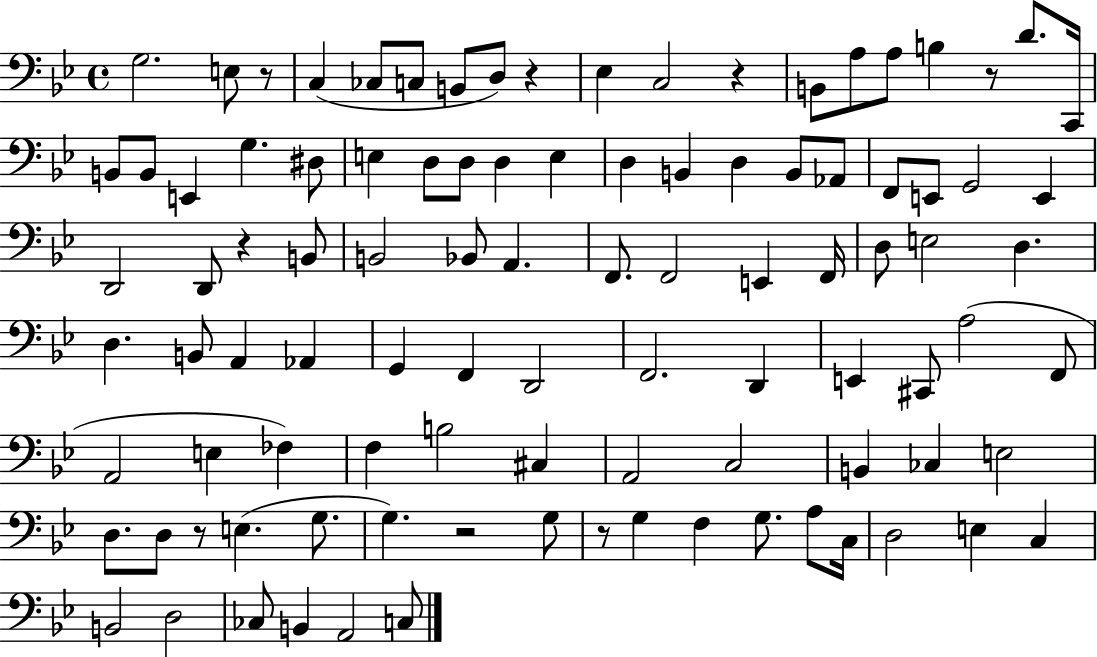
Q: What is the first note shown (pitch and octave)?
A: G3